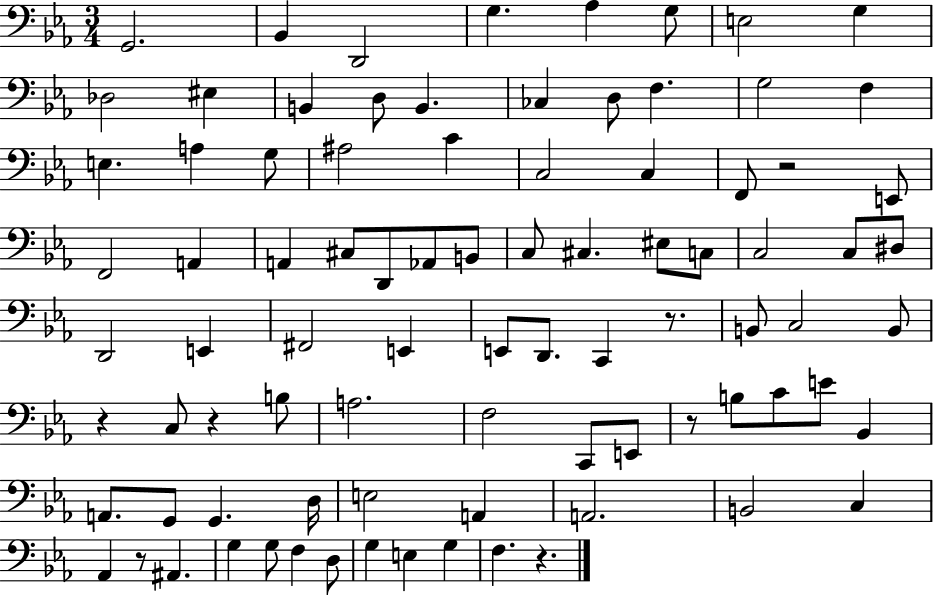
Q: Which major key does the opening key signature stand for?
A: Eb major